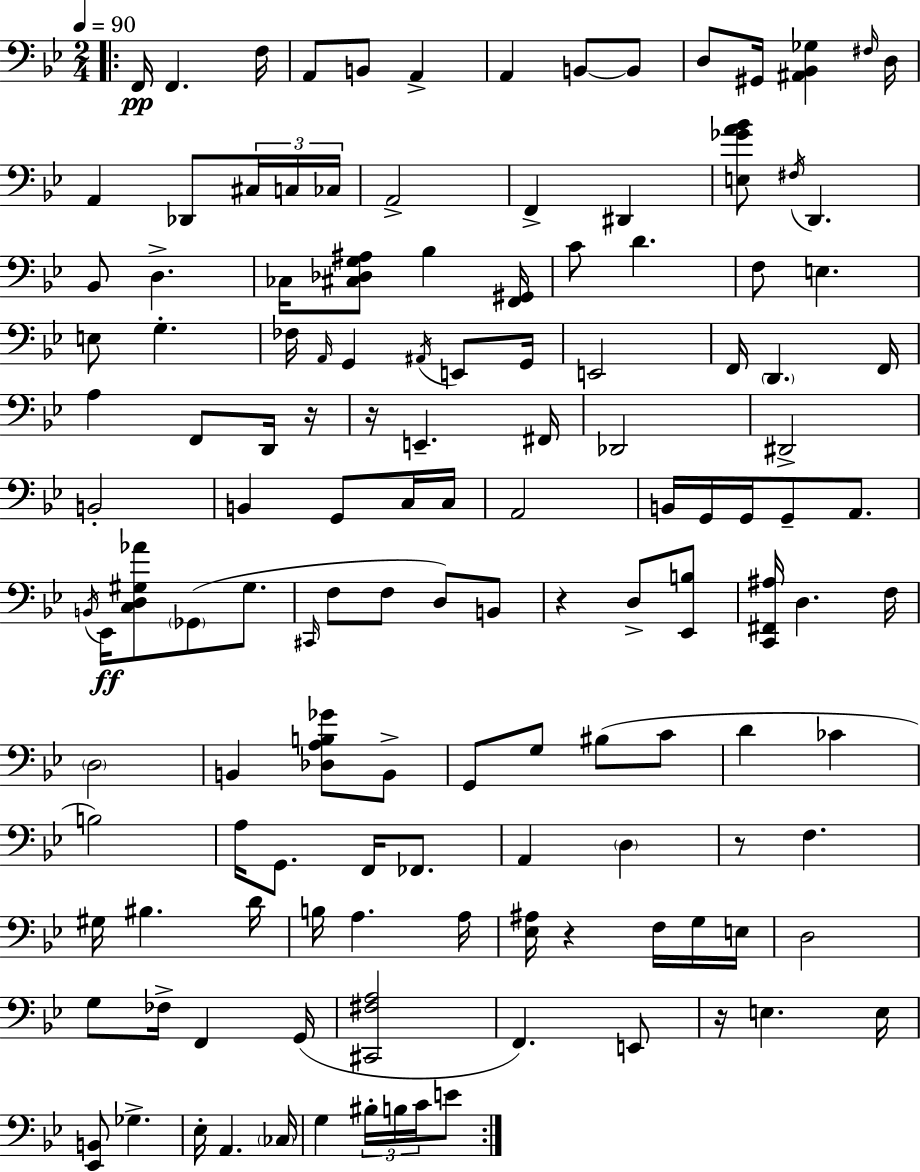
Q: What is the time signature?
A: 2/4